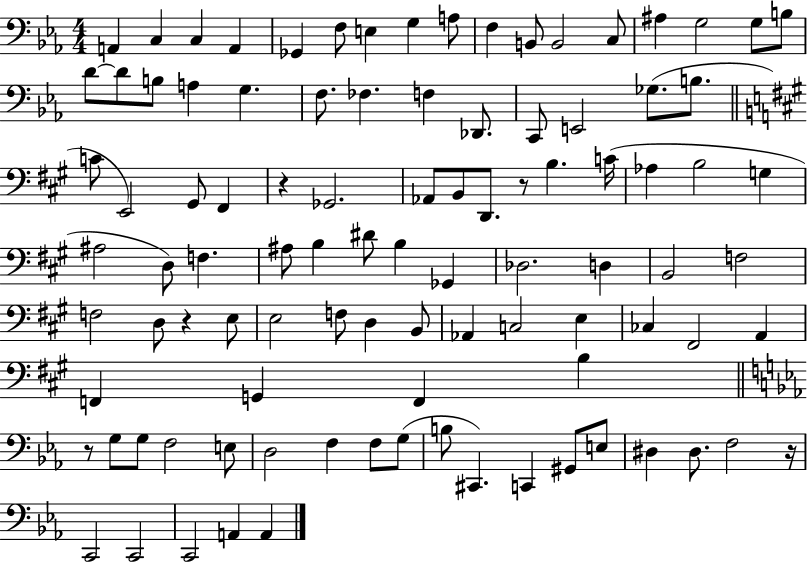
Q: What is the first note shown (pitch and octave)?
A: A2